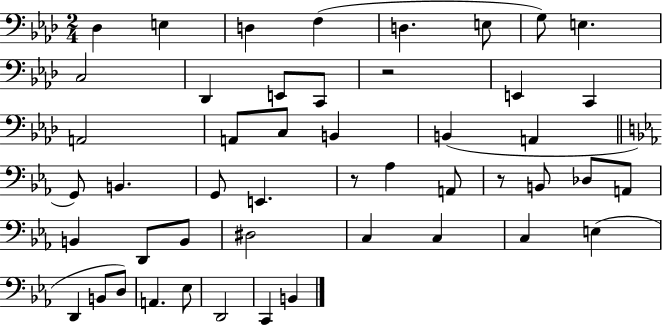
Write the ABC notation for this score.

X:1
T:
M:2/4
L:1/8
K:Ab clef=bass
D,2 =E,2 | =D,2 (F,2 | =D,3 =E, | G,) =E,3 |
C,4 | D,,2 =E,, C,, | z4 | =E,,2 C,,2 |
=A,,4 | =A,, C, =B,,2 | (=B,,2 =A,,2 ||
K:Cm clef=bass
G,,) =B,,3 | G,, =E,,3 | z A,2 =A,, | z =B,, _D, =A,, |
=B,,2 D,, =B,, | ^D,4 | C,2 C,2 | C,2 (=E,2 |
D,,2 =B,, D,) | =A,,3 E, | D,,4 | C,,2 =B,,2 |]